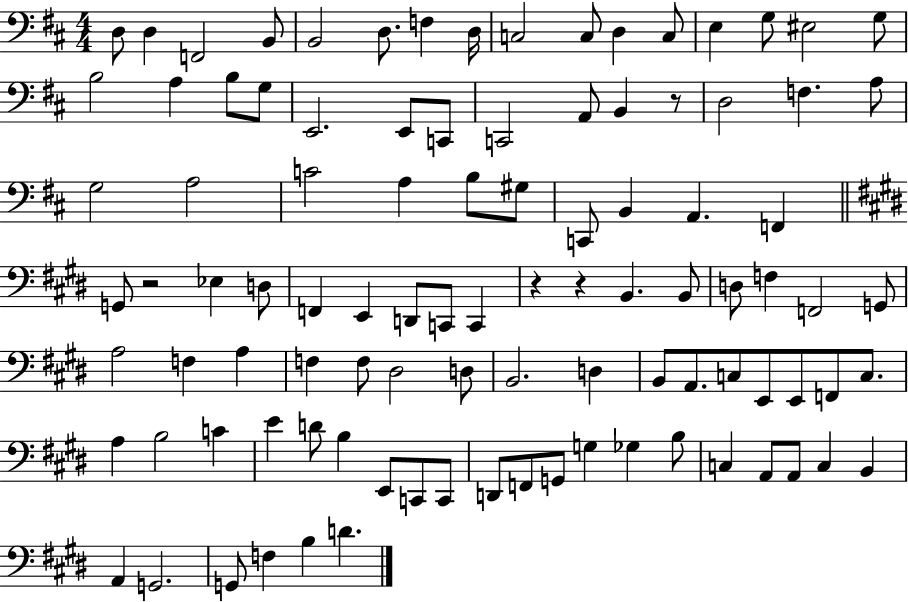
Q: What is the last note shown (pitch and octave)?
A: D4